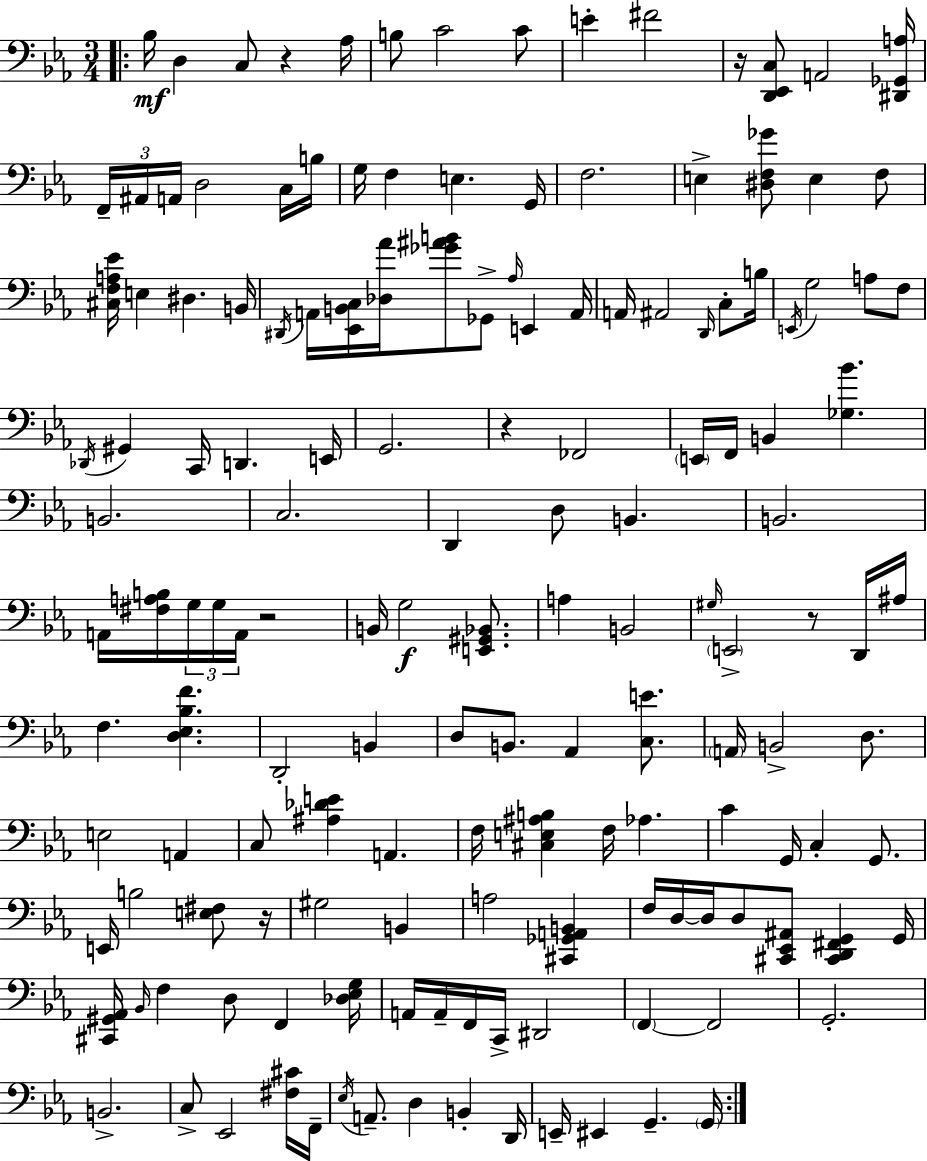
{
  \clef bass
  \numericTimeSignature
  \time 3/4
  \key c \minor
  \repeat volta 2 { \bar ".|:" bes16\mf d4 c8 r4 aes16 | b8 c'2 c'8 | e'4-. fis'2 | r16 <d, ees, c>8 a,2 <dis, ges, a>16 | \break \tuplet 3/2 { f,16-- ais,16 a,16 } d2 c16 b16 | g16 f4 e4. g,16 | f2. | e4-> <dis f ges'>8 e4 f8 | \break <cis f a ees'>16 e4 dis4. b,16 | \acciaccatura { dis,16 } a,16 <ees, b, c>16 <des aes'>16 <ges' ais' b'>8 ges,8-> \grace { aes16 } e,4 a,16 | a,16 ais,2 \grace { d,16 } c8-. b16 | \acciaccatura { e,16 } g2 a8 f8 | \break \acciaccatura { des,16 } gis,4 c,16 d,4. e,16 | g,2. | r4 fes,2 | \parenthesize e,16 f,16 b,4 <ges bes'>4. | \break b,2. | c2. | d,4 d8 b,4. | b,2. | \break a,16 <fis a b>16 \tuplet 3/2 { g16 g16 a,16 } r2 | b,16 g2\f <e, gis, bes,>8. | a4 b,2 | \grace { gis16 } \parenthesize e,2-> r8 d,16 ais16 | \break f4. <d ees bes f'>4. | d,2-. b,4 | d8 b,8. aes,4 <c e'>8. | \parenthesize a,16 b,2-> d8. | \break e2 a,4 | c8 <ais des' e'>4 a,4. | f16 <cis e ais b>4 f16 aes4. | c'4 g,16 c4-. g,8. | \break e,16 b2 <e fis>8 r16 | gis2 b,4 | a2 <cis, ges, a, b,>4 | f16 d16~ d16 d8 <cis, ees, ais,>8 <cis, d, fis, g,>4 g,16 | \break <cis, gis, aes,>16 \grace { bes,16 } f4 d8 f,4 <des ees g>16 | a,16 a,16-- f,16 c,16-> dis,2 | \parenthesize f,4~ f,2 | g,2.-. | \break b,2.-> | c8-> ees,2 <fis cis'>16 f,16-- | \acciaccatura { ees16 } a,8.-- d4 b,4-. d,16 | e,16-- eis,4 g,4.-- \parenthesize g,16 | \break }
}